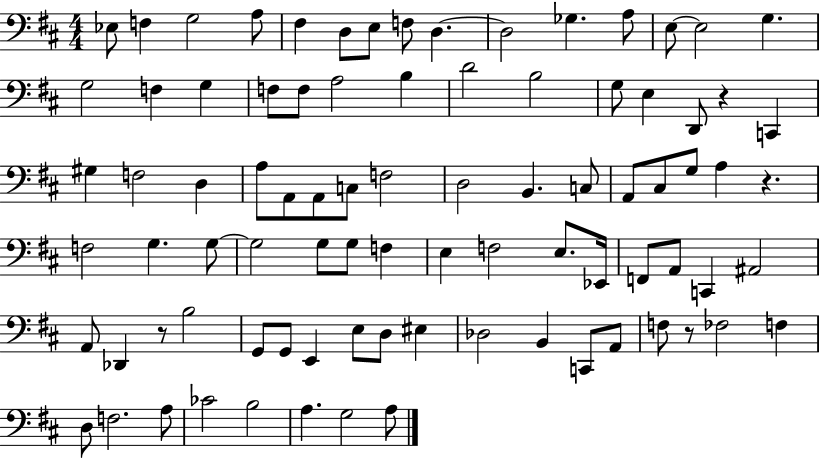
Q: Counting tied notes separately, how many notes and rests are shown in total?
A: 86